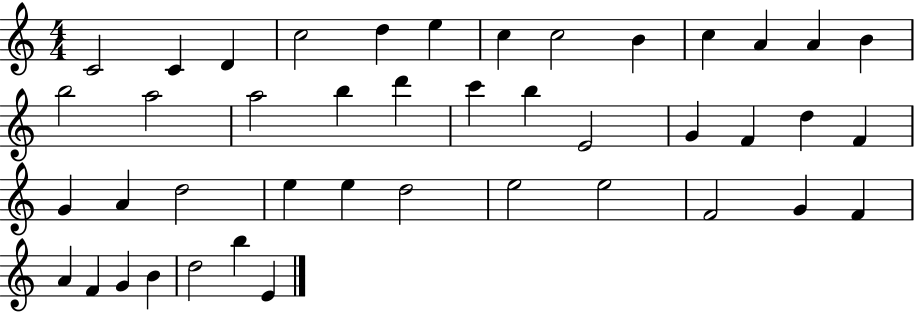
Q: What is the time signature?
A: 4/4